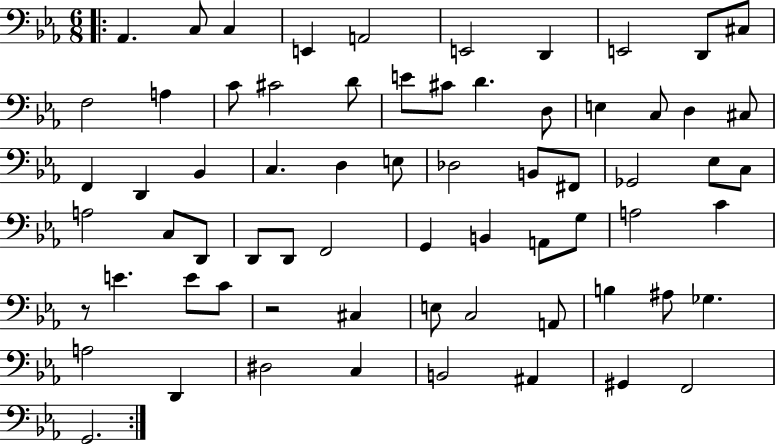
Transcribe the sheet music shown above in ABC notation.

X:1
T:
M:6/8
L:1/8
K:Eb clef=bass
|: A,,3 C, C,2 | =E,,2 =A,,4 | =E,,4 D,,2 | =E,,4 D,, ^C, |
F,4 =A,2 | C ^C4 D | =E ^C D3 D, | =E,2 C, D,2 ^C, |
F,,2 D,,2 B,,2 | C,3 D,2 =E, | _D,4 =B,, ^F,, | _G,,4 E, C, |
=A,4 C, D,, | D,, D,, F,,4 | G,,2 =B,,2 =A,, G, | =A,4 C2 |
z =E3 =E C | z4 ^C,2 | =E, C,4 =A,, | =B,2 ^A, _G,3 |
=A,4 D,,2 | ^D,4 C,2 | =B,,4 ^A,,2 | ^G,,2 F,,4 |
G,,6 :|